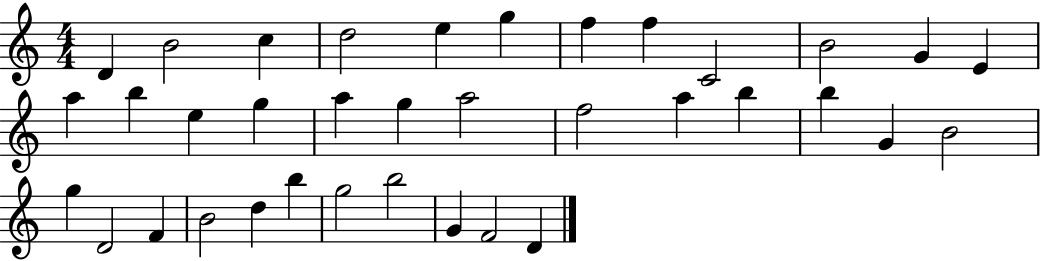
X:1
T:
M:4/4
L:1/8
K:C
D2 B4 c2 | d4 e2 g2 | f2 f2 C4 | B4 G2 E2 |
a2 b2 e2 g2 | a2 g2 a4 | f4 a2 b2 | b2 G2 B4 |
g2 D4 F2 | B4 d2 b2 | g4 b4 | G2 F4 D2 |]